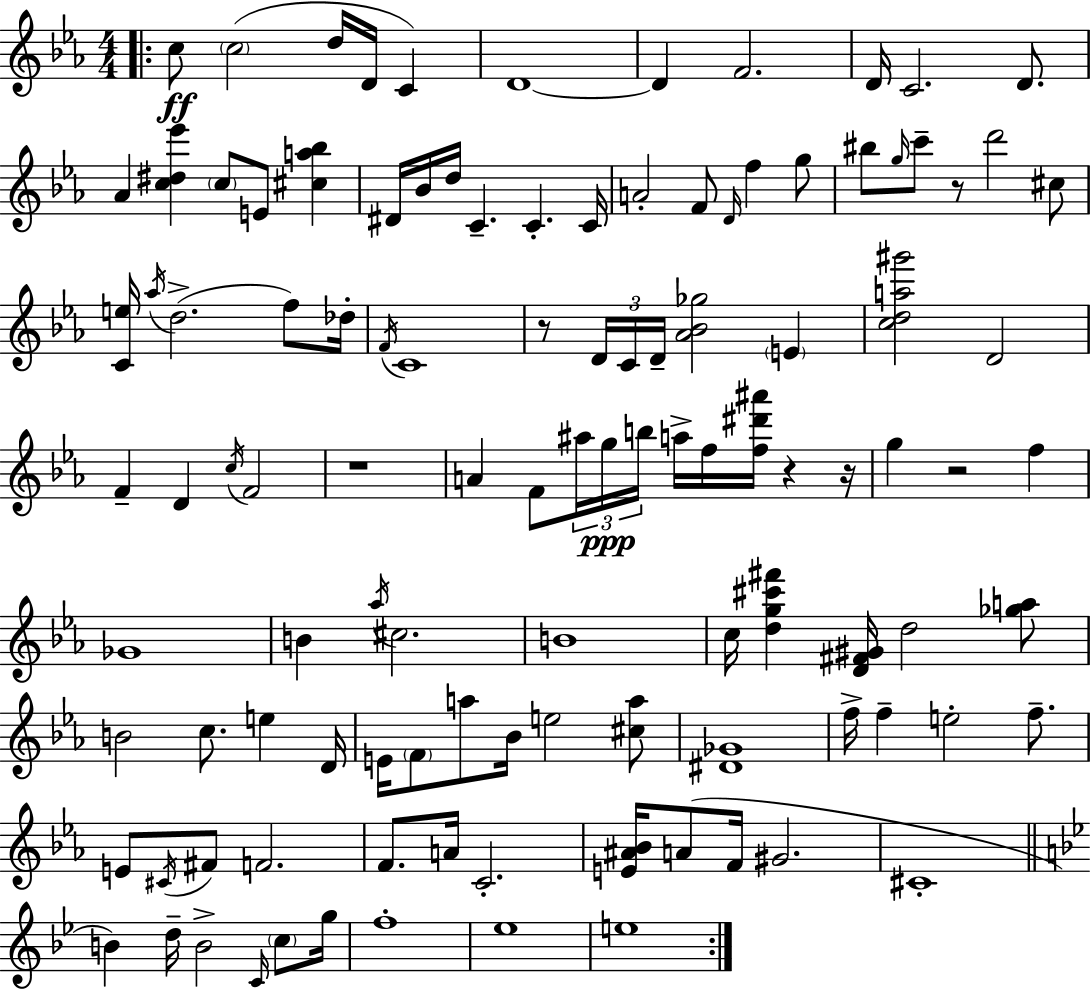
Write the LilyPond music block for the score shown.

{
  \clef treble
  \numericTimeSignature
  \time 4/4
  \key c \minor
  \repeat volta 2 { \bar ".|:" c''8\ff \parenthesize c''2( d''16 d'16 c'4) | d'1~ | d'4 f'2. | d'16 c'2. d'8. | \break aes'4 <c'' dis'' ees'''>4 \parenthesize c''8 e'8 <cis'' a'' bes''>4 | dis'16 bes'16 d''16 c'4.-- c'4.-. c'16 | a'2-. f'8 \grace { d'16 } f''4 g''8 | bis''8 \grace { g''16 } c'''8-- r8 d'''2 cis''8 | \break <c' e''>16 \acciaccatura { aes''16 }( d''2.-> f''8) des''16-. | \acciaccatura { f'16 } c'1 | r8 \tuplet 3/2 { d'16 c'16 d'16-- } <aes' bes' ges''>2 \parenthesize e'4 | <c'' d'' a'' gis'''>2 d'2 | \break f'4-- d'4 \acciaccatura { c''16 } f'2 | r1 | a'4 f'8 \tuplet 3/2 { ais''16 g''16\ppp b''16 } a''16-> f''16 <f'' dis''' ais'''>16 r4 r16 | g''4 r2 f''4 | \break ges'1 | b'4 \acciaccatura { aes''16 } cis''2. | b'1 | c''16 <d'' g'' cis''' fis'''>4 <d' fis' gis'>16 d''2 <ges'' a''>8 | \break b'2 c''8. e''4 d'16 | e'16 \parenthesize f'8 a''8 bes'16 e''2 <cis'' a''>8 | <dis' ges'>1 | f''16-> f''4-- e''2-. f''8.-- | \break e'8 \acciaccatura { cis'16 } fis'8 f'2. | f'8. a'16 c'2.-. | <e' ais' bes'>16 a'8( f'16 gis'2. | cis'1-. | \break \bar "||" \break \key bes \major b'4) d''16-- b'2-> \grace { c'16 } \parenthesize c''8 g''16 | f''1-. | ees''1 | e''1 | \break }
}